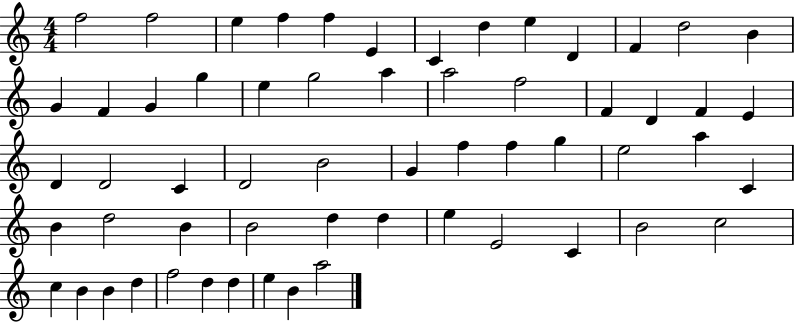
X:1
T:
M:4/4
L:1/8
K:C
f4 f4 | e2 f2 f2 E2 | C2 d2 e2 D2 | F2 d4 B2 |
G2 F2 G2 g2 | e2 g4 a2 | a4 f4 | F2 D2 F2 E2 |
D2 D4 C2 | D4 B4 | G2 f2 f2 g2 | e4 a2 C2 |
B2 d4 B2 | B4 d2 d2 | e2 E4 C2 | B4 c4 |
c2 B2 B2 d2 | f4 d2 d2 | e2 B2 a4 |]